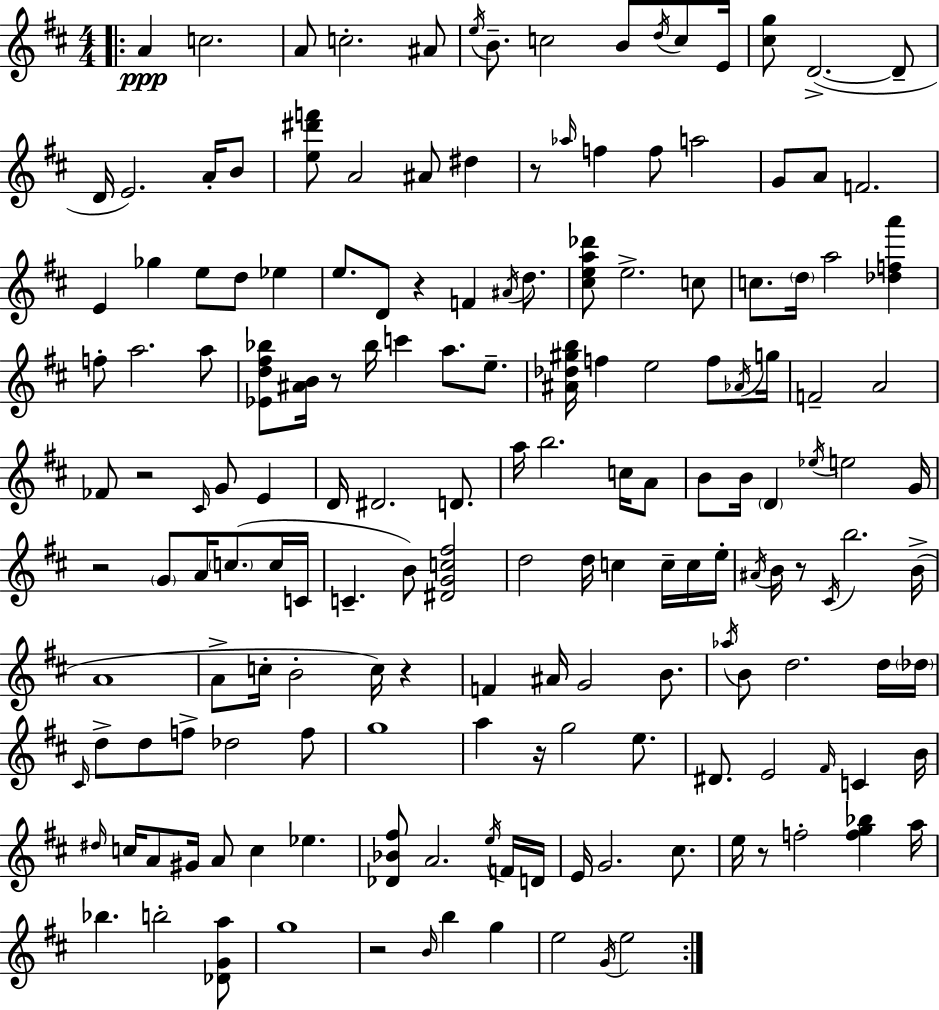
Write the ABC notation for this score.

X:1
T:
M:4/4
L:1/8
K:D
|: !ppp!A2 =c6 | A .=c6 ^A | {/e/2} !tenuto!B3/2 =c4 B {/d/2} =c E/2 | [cg] (!accent!D6- !tenuto!D |
D/2 E6) .A/2 B | [e^d'=f'] A4 ^A ^d2 | z {_a/2} =f2 =f =a4 | G A =F6 |
E2 _g2 e d _e2 | e3/2 D z2 =F2 {/^A/2} d3/2 | [cea_d'] !accent!e6 =c | =c3/2 d/2 a4 [_d=fa']2 |
.=f a6 a | [_Edf_b] [^A=B]/2 z _b/2 =c'2 =a3/2 !tenuto!=e3/2 | [^A_d^gb]/2 =f2 e4 =f {/_A/2} =g/2 | !tenuto!=F4 A4 |
_F z4 {C/2} G E2 | D/2 ^D6 =D3/2 | a/2 b6 =c/2 A | B B/2 D2 {/_e/2} =e4 G/2 |
z4 G A/2 (=c3/2 =c/2 =C/2 | !tenuto!=C3 B) [^DG=cf]4 | d4 d/2 =c2 !tenuto!=c/2 =c/2 .e/2 | {/^A/2} B/2 z {/C/2} b6 (!accent!B/2 |
A8 | !accent!A .=c/2 .B4 =c/2) z2 | =F2 ^A/2 G4 B3/2 | {/_a/2} B d6 d/2 _d/2 |
{C/2} !accent!d d !accent!=f _d4 =f | g8 | a2 z/2 g4 e3/2 | ^D3/2 E4 {F/2} =C2 B/2 |
{^d/2} =c/2 A ^G/2 A =c2 _e3 | [_D_Bf] A6 {/e/2} =F/2 =D/2 | E/2 G6 c3/2 | e/2 z .=f4 [=fg_b]2 a/2 |
_b3 .=b4 [_DGa] | g8 | z4 {B/2} b2 g2 | e4 {/G/2} e4 :|